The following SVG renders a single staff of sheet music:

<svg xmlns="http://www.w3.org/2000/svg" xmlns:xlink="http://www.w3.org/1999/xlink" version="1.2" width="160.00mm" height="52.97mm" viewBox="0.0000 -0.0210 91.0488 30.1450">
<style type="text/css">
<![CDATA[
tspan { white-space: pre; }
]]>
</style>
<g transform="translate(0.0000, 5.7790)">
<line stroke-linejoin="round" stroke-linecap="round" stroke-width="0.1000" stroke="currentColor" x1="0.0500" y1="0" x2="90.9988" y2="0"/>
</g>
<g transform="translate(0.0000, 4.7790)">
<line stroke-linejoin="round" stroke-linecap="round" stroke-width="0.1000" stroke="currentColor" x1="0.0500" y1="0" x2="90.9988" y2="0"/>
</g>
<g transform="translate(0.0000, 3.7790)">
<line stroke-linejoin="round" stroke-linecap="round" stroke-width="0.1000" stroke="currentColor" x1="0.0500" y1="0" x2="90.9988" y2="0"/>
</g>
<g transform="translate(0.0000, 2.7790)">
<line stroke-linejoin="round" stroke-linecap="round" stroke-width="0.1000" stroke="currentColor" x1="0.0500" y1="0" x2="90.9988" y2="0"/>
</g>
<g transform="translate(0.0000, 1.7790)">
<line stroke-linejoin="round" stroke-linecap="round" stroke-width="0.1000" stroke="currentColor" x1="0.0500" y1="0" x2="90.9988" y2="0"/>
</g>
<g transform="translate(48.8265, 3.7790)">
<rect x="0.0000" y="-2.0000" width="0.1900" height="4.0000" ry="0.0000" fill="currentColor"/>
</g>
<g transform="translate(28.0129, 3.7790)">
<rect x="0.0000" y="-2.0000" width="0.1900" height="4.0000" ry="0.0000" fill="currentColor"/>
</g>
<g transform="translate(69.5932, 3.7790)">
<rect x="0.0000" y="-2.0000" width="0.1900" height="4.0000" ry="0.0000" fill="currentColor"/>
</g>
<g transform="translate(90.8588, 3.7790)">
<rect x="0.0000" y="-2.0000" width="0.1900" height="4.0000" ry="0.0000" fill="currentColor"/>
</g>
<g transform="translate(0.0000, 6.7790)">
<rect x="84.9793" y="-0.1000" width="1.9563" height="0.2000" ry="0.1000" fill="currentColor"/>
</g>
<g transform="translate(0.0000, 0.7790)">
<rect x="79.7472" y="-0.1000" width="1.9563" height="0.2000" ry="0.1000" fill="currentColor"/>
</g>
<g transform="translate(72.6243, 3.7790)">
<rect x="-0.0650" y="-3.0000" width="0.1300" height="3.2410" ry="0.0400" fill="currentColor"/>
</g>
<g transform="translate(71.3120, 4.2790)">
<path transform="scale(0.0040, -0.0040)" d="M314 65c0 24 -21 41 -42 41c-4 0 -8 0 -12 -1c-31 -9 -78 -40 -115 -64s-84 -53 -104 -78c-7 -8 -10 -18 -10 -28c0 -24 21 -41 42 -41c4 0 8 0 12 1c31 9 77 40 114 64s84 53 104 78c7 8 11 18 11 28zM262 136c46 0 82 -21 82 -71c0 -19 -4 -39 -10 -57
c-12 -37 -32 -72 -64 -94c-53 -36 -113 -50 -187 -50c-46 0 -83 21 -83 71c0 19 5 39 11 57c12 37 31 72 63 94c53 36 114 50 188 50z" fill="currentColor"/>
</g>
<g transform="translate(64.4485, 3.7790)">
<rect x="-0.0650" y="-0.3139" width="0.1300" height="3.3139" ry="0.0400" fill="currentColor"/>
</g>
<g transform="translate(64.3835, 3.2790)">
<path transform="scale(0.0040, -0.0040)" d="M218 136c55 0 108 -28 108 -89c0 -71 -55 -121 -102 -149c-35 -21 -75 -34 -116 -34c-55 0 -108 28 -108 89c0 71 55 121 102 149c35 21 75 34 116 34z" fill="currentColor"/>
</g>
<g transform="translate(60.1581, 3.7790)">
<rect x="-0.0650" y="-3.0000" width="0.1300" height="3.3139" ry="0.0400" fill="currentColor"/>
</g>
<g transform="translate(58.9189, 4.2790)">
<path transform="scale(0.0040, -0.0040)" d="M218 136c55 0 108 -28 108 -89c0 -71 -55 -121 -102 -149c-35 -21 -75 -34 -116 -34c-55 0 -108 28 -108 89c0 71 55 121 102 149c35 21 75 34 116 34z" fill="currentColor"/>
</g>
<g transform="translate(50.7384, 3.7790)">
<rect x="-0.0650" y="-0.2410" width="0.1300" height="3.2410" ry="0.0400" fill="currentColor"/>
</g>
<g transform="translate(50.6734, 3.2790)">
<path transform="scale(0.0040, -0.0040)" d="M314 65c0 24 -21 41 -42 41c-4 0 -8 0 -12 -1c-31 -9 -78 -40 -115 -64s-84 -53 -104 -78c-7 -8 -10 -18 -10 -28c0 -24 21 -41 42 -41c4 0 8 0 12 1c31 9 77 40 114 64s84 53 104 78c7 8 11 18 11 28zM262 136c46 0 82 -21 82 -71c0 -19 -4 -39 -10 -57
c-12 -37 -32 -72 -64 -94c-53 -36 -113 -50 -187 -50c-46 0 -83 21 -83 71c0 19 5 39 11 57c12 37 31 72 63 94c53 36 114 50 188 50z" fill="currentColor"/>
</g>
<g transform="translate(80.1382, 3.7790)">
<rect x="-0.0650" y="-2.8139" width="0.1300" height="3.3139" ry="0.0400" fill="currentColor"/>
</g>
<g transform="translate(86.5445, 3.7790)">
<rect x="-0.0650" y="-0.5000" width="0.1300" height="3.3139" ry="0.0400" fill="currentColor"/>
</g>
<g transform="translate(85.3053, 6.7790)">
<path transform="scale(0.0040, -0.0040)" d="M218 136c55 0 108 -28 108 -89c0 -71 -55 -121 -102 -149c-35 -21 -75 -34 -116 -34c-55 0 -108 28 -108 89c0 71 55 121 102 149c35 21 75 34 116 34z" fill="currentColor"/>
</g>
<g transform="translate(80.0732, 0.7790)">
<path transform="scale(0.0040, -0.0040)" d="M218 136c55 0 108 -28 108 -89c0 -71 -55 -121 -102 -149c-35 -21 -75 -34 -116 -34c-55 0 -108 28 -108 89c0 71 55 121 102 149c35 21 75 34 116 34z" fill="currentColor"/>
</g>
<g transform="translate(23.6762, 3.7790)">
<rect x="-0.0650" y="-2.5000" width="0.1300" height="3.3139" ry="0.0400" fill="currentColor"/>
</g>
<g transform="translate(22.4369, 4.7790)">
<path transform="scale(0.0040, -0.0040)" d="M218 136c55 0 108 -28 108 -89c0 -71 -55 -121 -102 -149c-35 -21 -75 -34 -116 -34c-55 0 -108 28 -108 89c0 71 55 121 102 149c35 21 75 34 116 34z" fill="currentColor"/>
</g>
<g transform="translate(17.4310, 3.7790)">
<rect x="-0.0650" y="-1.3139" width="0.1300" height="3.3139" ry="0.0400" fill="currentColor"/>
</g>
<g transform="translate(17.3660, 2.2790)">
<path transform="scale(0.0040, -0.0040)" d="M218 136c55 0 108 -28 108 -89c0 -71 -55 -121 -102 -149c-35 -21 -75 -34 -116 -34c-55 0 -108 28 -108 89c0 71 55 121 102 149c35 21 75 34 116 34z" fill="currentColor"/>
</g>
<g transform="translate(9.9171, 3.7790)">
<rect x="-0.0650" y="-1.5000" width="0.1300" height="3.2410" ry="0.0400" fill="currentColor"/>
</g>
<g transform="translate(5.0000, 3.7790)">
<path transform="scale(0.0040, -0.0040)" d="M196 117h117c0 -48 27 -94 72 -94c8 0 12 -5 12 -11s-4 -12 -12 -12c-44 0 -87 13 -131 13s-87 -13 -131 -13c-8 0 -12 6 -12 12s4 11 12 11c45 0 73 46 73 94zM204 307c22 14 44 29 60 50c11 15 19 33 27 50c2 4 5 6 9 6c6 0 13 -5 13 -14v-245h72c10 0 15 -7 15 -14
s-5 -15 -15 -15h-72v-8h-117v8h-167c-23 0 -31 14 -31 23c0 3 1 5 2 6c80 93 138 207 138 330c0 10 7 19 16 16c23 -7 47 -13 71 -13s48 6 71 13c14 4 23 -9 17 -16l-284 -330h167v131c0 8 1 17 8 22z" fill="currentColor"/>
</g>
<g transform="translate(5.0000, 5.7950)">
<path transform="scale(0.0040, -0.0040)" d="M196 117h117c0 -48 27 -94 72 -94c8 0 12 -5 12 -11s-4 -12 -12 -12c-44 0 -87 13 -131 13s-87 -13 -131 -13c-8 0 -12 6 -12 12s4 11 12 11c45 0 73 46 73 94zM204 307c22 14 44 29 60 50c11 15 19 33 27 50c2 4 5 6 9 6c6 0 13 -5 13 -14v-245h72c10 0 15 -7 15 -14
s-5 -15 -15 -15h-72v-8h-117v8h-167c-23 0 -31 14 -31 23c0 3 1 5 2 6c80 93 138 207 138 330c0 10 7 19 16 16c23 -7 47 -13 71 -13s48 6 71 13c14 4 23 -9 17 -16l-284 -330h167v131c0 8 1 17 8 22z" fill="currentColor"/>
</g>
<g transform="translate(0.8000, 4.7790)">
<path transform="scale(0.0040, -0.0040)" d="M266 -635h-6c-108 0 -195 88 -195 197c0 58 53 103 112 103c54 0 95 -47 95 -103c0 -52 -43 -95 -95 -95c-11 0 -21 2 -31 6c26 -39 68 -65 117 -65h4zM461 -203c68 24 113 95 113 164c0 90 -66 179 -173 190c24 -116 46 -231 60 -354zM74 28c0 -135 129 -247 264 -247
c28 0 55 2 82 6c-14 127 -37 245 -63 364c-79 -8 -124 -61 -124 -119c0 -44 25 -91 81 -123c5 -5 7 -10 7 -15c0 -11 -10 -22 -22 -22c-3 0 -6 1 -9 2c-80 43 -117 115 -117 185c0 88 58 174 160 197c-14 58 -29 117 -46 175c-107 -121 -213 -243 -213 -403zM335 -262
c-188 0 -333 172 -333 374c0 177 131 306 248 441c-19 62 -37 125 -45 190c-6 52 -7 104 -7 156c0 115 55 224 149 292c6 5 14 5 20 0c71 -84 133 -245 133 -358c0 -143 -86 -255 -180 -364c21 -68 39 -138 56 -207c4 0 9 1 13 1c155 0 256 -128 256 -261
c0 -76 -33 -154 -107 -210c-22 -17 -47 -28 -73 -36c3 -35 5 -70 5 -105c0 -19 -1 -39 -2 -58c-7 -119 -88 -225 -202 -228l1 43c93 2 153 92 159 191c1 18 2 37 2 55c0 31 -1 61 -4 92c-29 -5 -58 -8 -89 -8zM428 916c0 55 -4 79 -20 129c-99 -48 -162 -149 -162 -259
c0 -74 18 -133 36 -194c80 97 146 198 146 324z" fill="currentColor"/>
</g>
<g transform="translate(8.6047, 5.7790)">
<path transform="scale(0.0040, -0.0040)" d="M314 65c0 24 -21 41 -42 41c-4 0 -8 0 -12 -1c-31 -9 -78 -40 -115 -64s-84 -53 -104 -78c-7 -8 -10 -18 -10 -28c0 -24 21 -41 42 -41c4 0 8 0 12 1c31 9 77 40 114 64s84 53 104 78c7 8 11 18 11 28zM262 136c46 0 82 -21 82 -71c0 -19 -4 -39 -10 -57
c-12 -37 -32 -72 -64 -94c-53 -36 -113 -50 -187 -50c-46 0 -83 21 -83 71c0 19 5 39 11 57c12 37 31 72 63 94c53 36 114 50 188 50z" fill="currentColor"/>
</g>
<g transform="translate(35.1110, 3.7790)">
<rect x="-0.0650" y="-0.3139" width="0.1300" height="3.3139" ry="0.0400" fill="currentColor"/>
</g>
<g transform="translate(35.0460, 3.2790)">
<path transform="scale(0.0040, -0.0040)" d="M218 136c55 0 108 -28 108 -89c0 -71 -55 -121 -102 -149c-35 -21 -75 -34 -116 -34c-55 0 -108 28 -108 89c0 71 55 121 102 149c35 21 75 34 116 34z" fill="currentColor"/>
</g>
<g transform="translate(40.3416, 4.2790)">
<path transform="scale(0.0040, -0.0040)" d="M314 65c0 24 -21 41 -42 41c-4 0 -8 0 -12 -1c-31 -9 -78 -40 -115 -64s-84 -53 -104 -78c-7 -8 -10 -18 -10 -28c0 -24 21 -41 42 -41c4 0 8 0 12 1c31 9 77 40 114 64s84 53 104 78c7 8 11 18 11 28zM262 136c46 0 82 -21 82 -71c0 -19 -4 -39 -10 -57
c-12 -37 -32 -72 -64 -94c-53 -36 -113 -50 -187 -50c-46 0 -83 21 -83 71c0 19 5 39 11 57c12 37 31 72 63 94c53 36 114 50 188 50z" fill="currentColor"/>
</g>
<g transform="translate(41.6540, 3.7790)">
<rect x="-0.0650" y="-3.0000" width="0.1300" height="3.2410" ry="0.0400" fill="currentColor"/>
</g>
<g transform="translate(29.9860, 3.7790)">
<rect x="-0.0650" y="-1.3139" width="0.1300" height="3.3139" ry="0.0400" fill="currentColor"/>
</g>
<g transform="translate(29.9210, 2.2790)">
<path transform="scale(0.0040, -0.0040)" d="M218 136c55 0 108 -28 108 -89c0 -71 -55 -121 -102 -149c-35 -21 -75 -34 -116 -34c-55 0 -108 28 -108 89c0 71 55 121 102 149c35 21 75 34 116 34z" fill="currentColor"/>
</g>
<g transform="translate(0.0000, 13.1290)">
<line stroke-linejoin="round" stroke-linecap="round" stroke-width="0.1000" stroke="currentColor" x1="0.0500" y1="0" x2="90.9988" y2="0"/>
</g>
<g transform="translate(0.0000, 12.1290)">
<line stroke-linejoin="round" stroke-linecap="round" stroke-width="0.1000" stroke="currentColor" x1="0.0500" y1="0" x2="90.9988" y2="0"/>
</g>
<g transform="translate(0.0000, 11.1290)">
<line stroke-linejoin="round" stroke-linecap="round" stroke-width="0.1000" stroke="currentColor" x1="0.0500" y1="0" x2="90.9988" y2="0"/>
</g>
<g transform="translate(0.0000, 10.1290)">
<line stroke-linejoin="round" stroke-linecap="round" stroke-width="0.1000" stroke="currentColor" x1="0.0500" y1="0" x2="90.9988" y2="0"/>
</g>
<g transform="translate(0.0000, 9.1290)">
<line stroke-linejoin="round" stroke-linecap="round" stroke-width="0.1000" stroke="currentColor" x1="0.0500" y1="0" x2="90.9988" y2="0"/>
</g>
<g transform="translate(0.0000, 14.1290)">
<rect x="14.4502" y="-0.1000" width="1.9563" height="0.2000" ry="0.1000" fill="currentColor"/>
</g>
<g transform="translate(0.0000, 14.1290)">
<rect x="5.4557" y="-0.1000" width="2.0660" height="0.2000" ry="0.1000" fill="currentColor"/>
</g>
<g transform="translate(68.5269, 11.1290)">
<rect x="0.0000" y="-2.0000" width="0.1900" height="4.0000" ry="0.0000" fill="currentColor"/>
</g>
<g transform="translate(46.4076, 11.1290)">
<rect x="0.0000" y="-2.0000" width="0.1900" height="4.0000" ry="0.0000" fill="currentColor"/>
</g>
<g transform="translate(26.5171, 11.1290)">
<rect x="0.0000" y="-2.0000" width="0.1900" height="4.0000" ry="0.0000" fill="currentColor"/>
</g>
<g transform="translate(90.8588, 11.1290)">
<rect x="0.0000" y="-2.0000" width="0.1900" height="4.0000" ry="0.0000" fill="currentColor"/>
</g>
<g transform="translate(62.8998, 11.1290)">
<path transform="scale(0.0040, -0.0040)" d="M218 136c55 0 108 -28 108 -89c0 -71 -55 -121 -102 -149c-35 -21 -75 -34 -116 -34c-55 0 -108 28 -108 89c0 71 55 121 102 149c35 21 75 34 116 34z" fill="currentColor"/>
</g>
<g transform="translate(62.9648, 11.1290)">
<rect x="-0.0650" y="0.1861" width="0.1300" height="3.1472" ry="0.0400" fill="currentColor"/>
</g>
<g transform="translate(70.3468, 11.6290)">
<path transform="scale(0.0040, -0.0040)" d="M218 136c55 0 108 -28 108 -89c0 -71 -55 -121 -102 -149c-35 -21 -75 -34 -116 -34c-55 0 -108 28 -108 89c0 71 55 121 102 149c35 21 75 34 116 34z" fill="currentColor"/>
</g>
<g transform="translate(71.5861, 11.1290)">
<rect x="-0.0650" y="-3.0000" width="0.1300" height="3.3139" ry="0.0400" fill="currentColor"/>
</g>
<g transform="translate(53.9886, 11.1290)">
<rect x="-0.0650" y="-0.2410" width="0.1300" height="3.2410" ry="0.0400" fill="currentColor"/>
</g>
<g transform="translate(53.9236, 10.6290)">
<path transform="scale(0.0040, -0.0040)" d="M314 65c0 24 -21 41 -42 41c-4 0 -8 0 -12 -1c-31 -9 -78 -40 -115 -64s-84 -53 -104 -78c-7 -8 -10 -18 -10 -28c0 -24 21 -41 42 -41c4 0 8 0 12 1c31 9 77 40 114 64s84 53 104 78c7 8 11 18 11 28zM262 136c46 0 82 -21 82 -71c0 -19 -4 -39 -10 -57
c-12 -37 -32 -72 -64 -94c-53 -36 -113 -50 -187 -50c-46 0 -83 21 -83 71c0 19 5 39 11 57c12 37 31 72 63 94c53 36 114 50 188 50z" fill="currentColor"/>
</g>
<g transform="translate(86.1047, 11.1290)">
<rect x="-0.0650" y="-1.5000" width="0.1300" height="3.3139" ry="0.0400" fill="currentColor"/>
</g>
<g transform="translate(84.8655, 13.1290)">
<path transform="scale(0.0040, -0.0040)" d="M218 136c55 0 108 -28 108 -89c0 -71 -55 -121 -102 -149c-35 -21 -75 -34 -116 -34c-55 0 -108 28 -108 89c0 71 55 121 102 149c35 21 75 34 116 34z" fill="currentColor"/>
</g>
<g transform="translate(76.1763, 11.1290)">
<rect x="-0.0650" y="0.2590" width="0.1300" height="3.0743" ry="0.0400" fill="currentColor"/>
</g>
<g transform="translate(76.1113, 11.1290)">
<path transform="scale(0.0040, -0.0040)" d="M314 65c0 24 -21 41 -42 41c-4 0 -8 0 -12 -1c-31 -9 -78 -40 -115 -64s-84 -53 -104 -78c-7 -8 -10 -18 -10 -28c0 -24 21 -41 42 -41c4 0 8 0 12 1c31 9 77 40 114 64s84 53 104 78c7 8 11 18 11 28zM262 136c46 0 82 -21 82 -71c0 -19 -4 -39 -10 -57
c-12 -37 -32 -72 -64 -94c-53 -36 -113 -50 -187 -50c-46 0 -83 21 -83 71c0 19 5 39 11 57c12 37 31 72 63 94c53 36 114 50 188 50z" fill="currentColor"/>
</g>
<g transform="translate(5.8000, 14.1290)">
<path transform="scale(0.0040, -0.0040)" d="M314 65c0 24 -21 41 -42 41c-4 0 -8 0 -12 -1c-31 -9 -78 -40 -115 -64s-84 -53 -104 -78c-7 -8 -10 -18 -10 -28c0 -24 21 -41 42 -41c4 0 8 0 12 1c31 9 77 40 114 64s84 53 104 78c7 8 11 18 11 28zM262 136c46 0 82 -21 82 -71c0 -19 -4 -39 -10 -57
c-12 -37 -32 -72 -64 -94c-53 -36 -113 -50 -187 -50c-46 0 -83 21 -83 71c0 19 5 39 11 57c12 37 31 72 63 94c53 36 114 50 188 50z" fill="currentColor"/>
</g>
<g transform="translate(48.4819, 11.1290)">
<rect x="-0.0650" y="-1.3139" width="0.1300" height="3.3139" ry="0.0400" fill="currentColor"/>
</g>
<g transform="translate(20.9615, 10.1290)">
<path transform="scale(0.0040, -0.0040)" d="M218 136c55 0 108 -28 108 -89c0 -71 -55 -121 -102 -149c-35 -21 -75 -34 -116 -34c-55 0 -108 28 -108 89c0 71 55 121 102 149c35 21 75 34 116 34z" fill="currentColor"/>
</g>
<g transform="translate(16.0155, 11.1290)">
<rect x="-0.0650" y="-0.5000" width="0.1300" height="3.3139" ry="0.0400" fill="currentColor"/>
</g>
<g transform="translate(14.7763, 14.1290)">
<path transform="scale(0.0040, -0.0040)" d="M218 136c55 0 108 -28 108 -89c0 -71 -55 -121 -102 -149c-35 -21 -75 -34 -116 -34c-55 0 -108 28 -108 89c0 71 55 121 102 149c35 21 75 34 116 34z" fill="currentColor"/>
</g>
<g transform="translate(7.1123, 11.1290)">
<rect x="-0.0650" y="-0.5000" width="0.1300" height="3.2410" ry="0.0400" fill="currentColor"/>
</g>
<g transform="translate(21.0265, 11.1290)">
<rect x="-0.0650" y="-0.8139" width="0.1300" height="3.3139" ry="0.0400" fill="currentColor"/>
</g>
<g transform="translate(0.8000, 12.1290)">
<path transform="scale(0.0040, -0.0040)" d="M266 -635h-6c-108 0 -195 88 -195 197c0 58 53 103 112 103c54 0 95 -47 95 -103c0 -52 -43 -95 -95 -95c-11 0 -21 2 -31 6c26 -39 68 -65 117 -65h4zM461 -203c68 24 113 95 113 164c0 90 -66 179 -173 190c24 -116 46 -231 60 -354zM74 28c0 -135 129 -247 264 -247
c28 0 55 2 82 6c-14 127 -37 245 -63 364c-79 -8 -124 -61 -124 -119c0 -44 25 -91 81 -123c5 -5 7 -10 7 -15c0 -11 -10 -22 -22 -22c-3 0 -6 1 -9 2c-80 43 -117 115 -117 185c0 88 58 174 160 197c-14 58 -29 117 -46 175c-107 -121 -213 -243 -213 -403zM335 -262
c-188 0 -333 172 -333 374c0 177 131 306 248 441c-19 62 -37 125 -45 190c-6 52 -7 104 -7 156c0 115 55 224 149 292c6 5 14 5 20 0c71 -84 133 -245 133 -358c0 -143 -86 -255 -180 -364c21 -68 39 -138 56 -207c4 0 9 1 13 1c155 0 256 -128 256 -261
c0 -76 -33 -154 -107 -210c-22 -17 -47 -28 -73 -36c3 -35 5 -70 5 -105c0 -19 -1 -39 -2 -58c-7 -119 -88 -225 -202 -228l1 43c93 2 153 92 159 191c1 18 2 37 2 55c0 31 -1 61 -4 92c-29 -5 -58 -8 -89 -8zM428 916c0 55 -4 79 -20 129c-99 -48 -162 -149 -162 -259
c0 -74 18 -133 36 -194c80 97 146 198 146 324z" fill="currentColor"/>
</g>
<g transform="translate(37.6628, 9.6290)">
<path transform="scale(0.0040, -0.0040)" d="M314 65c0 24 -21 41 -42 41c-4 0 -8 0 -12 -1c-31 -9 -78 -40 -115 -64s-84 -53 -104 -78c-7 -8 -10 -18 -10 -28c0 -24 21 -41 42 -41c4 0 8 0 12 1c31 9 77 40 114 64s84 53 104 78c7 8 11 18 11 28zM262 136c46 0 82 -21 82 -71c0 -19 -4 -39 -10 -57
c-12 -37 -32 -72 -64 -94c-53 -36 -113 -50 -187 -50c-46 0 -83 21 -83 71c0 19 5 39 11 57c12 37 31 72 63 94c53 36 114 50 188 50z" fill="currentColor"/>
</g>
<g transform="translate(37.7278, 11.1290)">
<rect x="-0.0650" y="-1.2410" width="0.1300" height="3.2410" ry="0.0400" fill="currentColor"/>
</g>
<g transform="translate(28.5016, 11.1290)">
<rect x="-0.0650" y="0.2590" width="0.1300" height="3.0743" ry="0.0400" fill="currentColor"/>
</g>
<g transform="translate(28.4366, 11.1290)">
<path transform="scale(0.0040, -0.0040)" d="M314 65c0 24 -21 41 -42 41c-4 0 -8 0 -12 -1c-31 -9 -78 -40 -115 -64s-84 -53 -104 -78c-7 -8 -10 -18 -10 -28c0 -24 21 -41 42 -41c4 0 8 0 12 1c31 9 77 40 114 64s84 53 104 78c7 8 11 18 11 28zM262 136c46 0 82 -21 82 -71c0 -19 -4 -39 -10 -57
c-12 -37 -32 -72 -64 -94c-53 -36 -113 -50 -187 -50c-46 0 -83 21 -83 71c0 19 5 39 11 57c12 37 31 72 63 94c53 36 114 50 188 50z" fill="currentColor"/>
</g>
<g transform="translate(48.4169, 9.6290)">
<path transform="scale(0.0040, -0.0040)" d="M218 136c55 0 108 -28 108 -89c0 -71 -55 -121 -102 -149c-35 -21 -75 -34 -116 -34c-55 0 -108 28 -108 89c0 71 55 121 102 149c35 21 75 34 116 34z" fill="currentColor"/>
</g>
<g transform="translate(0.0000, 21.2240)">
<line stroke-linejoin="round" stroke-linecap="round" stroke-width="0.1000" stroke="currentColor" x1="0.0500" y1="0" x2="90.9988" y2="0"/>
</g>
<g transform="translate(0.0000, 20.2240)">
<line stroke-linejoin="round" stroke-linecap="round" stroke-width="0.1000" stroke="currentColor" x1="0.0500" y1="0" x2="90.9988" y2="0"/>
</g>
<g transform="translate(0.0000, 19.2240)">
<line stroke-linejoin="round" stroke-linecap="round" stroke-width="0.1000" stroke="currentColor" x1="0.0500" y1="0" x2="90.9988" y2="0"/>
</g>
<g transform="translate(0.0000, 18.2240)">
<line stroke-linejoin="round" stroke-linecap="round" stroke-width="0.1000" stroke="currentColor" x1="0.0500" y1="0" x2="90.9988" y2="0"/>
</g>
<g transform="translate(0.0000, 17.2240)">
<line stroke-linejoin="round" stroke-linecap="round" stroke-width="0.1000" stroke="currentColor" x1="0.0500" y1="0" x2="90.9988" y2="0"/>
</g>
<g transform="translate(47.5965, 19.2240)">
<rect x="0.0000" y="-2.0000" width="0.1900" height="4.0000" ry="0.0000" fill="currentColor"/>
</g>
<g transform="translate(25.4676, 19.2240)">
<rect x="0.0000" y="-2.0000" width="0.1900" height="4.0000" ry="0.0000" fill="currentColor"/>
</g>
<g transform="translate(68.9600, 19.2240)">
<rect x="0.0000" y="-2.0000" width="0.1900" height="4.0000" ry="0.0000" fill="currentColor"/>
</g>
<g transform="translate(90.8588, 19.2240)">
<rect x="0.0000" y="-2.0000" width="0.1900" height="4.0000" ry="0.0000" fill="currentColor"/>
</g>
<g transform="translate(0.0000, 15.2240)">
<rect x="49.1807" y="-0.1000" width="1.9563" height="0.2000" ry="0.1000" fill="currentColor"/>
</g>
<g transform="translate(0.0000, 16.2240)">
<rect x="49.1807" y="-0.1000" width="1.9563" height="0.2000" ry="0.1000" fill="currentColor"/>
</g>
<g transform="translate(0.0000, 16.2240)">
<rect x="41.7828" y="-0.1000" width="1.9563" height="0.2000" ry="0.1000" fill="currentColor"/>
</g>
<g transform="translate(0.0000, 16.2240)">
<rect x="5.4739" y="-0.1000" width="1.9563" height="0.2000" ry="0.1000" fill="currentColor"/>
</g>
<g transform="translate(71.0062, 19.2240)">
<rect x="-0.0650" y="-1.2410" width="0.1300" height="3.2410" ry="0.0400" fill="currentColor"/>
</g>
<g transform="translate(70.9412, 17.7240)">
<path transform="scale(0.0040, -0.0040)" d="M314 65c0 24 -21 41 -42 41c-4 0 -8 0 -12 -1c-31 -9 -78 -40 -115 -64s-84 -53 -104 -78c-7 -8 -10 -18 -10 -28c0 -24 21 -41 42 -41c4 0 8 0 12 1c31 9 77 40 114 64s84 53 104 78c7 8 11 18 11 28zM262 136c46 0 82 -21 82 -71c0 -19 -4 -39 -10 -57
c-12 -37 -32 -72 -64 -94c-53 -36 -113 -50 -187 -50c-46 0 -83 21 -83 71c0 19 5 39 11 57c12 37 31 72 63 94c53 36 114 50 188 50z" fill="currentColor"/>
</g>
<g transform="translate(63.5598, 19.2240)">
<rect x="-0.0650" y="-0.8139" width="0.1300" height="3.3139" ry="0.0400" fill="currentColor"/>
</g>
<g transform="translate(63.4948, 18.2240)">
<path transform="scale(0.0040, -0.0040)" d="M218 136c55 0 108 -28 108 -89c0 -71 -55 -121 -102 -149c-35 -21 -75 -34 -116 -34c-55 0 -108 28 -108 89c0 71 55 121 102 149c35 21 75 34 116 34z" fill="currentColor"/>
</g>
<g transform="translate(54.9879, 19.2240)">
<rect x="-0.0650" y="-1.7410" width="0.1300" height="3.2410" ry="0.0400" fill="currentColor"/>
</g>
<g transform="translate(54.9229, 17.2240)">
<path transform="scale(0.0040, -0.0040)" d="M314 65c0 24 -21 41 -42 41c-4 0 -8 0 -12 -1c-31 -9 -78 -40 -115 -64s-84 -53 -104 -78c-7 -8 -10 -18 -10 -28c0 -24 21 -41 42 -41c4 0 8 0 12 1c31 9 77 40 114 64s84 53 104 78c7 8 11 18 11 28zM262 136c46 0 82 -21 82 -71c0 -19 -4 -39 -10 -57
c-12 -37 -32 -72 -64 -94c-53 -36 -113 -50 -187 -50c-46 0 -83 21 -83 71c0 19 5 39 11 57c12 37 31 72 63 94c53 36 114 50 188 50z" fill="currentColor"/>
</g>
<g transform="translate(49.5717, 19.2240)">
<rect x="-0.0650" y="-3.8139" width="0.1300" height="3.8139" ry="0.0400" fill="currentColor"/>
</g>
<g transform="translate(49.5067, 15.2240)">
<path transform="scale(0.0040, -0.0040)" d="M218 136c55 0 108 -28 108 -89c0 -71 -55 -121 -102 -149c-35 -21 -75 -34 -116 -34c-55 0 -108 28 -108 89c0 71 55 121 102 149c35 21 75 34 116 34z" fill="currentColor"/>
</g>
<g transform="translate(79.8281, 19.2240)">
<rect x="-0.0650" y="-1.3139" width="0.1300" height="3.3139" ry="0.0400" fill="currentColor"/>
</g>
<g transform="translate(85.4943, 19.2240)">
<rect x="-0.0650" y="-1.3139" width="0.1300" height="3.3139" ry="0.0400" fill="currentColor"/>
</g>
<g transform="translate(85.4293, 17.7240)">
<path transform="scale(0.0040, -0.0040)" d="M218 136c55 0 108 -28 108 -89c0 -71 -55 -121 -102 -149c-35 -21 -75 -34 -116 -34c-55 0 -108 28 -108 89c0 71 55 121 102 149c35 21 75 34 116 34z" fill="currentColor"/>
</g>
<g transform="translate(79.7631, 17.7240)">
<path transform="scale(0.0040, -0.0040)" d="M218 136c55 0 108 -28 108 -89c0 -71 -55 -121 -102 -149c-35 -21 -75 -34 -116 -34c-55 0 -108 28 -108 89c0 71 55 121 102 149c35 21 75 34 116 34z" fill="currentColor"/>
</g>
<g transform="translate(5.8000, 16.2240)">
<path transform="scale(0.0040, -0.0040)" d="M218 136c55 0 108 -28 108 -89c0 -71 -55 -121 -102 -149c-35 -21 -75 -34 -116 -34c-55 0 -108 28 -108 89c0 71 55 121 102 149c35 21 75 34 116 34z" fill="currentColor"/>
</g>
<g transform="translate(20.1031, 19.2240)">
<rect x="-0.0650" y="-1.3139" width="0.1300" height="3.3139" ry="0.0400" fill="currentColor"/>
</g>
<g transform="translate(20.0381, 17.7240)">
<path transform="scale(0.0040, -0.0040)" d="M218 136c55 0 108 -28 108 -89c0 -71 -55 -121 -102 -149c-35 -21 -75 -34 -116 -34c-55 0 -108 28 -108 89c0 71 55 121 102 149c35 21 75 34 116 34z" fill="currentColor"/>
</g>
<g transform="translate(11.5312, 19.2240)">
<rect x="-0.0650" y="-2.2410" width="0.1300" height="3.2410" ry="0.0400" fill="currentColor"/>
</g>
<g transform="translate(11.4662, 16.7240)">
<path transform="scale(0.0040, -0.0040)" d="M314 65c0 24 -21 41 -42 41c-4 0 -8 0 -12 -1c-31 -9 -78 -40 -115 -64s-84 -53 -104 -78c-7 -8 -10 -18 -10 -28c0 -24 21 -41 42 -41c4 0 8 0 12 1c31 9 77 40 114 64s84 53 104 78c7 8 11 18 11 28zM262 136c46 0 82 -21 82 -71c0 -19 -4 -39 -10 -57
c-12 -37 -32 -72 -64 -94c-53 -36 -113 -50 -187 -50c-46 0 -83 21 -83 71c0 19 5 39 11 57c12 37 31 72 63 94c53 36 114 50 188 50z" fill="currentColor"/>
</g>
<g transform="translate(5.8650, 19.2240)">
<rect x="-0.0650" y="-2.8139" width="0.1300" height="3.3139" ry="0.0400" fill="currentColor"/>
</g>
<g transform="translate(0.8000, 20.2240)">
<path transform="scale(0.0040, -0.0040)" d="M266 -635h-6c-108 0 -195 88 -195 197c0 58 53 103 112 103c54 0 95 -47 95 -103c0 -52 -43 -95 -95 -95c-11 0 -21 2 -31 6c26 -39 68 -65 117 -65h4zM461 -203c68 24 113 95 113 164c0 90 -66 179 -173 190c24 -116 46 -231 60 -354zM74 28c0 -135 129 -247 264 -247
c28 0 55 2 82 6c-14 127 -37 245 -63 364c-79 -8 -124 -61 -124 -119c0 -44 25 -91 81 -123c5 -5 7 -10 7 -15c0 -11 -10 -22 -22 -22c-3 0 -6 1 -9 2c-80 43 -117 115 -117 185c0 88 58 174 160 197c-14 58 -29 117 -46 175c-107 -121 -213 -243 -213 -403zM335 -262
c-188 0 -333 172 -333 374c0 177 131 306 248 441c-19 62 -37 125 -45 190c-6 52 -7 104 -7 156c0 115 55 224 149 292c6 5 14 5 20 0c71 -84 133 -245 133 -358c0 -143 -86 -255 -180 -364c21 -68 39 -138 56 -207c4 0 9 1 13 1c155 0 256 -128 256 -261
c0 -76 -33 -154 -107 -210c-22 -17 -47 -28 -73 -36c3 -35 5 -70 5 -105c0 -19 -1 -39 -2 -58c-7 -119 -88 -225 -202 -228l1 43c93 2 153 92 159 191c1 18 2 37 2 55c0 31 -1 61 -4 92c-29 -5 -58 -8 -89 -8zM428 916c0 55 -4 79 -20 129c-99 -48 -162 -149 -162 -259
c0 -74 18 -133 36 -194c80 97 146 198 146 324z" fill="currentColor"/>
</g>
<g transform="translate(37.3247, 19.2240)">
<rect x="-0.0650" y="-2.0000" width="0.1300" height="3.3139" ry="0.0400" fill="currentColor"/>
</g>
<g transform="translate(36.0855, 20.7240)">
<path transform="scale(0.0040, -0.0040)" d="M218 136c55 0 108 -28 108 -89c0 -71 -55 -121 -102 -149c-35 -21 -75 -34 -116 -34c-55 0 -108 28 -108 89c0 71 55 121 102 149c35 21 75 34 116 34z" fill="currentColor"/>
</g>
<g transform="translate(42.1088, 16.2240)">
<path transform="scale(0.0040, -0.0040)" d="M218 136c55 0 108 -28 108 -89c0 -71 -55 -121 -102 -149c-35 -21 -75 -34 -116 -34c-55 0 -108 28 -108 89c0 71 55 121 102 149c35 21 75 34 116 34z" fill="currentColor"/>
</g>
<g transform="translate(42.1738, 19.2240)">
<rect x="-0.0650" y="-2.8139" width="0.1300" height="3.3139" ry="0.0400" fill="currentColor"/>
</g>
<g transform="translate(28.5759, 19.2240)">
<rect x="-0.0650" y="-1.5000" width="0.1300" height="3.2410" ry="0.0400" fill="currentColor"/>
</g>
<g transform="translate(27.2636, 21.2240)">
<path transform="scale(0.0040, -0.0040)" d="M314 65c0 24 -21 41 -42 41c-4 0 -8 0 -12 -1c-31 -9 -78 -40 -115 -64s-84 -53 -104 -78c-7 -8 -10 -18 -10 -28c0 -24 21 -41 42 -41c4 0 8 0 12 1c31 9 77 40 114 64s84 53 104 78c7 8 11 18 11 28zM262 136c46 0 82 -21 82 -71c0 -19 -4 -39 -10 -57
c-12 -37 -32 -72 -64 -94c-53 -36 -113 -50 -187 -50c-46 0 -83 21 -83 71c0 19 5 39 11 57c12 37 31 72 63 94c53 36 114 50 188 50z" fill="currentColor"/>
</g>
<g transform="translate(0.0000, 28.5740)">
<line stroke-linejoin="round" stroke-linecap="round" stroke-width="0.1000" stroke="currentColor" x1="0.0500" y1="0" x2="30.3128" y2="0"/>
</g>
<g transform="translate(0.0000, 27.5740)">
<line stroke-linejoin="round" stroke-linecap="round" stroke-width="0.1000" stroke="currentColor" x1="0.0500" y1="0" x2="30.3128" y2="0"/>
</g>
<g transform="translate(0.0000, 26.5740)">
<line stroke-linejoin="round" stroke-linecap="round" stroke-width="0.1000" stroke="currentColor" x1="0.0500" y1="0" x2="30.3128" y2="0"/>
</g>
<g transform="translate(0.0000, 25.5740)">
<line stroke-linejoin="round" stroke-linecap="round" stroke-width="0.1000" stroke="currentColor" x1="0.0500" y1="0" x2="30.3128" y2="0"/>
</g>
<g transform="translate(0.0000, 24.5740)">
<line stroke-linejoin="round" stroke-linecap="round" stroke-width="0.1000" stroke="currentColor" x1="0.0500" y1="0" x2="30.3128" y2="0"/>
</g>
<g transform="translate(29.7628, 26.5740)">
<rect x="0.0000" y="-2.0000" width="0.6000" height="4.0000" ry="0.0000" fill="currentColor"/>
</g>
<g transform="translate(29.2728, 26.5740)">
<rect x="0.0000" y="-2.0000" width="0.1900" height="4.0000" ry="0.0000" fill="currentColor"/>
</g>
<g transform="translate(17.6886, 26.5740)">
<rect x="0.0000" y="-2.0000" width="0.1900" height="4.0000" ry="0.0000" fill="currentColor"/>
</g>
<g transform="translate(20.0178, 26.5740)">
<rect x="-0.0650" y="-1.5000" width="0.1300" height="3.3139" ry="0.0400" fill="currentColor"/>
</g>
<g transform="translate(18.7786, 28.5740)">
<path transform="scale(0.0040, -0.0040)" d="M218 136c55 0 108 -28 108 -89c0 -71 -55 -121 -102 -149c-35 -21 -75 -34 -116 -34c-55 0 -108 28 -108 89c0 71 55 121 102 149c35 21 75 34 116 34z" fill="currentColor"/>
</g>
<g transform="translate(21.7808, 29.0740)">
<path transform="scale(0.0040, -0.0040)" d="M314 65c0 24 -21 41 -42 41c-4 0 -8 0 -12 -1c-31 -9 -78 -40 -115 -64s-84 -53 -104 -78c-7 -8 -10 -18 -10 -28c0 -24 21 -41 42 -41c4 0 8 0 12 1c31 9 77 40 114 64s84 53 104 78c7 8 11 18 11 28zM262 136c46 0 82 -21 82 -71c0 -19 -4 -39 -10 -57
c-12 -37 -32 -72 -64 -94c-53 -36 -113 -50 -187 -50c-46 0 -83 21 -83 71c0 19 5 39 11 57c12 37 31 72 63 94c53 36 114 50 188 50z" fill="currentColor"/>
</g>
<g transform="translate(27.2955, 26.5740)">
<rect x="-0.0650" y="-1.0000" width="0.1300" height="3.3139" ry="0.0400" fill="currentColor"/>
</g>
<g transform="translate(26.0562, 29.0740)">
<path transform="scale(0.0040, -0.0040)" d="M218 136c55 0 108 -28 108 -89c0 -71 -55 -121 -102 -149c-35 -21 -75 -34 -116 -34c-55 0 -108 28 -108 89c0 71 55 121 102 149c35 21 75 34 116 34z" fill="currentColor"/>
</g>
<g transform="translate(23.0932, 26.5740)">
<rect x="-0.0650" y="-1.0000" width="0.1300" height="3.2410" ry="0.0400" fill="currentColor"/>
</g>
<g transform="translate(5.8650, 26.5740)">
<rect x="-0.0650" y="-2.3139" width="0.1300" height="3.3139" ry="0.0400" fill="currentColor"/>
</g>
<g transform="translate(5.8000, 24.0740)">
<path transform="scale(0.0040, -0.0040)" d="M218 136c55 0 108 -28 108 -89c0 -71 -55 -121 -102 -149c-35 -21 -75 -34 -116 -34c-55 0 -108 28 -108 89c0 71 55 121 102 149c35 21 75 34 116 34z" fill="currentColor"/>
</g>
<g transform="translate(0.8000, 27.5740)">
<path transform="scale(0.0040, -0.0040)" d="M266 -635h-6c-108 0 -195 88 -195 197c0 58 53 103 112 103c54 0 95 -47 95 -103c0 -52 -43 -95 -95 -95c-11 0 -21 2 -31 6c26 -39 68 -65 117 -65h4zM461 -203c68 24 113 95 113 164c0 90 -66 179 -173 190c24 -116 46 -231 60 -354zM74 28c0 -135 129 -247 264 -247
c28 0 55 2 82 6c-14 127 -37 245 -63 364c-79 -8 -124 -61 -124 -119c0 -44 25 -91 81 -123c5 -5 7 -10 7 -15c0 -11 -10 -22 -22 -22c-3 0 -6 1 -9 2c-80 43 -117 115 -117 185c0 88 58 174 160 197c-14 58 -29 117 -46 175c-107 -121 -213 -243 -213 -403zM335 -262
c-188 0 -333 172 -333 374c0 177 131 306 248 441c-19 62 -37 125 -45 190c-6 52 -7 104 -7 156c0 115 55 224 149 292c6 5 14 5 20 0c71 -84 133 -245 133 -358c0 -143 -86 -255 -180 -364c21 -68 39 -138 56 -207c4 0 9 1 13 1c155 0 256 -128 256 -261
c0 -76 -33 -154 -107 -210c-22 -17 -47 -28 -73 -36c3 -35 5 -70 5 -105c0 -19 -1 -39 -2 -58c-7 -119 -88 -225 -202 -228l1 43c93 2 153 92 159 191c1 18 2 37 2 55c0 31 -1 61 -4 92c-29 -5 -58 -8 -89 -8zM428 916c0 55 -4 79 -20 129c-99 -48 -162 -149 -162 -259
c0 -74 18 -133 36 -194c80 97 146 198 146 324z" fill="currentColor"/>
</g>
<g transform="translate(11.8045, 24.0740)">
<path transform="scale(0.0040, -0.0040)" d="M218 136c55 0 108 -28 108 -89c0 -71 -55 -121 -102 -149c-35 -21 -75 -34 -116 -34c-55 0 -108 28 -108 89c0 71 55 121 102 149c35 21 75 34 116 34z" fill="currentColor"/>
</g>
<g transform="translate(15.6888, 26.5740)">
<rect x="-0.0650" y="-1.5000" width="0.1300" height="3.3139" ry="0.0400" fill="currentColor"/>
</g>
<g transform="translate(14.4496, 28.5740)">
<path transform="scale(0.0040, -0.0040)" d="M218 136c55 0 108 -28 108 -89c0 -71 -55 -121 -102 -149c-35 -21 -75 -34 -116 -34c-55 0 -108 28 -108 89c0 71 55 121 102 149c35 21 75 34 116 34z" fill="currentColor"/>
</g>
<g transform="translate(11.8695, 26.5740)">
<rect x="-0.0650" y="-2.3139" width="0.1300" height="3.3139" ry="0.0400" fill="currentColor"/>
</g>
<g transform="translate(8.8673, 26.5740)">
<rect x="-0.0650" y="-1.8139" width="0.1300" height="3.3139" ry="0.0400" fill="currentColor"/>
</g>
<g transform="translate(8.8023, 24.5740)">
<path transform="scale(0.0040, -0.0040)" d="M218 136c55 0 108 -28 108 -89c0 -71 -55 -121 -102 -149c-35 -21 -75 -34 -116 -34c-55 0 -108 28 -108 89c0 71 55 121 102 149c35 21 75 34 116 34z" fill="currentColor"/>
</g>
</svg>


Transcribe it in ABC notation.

X:1
T:
M:4/4
L:1/8
K:C
E4 e2 G2 | e2 c2 A4 | c4 A2 c2 | A4 a2 C2 |
C4 C2 d2 | B4 e4 | e2 c4 B2 | A2 B4 E2 |
a2 g4 e2 | E4 F2 a2 | c'2 f4 d2 | e4 e2 e2 |
g2 f2 g2 E2 | E2 D4 D2 |]